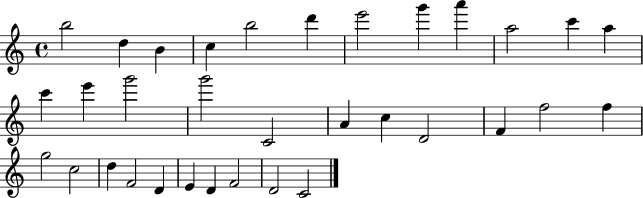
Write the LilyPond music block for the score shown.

{
  \clef treble
  \time 4/4
  \defaultTimeSignature
  \key c \major
  b''2 d''4 b'4 | c''4 b''2 d'''4 | e'''2 g'''4 a'''4 | a''2 c'''4 a''4 | \break c'''4 e'''4 g'''2 | g'''2 c'2 | a'4 c''4 d'2 | f'4 f''2 f''4 | \break g''2 c''2 | d''4 f'2 d'4 | e'4 d'4 f'2 | d'2 c'2 | \break \bar "|."
}